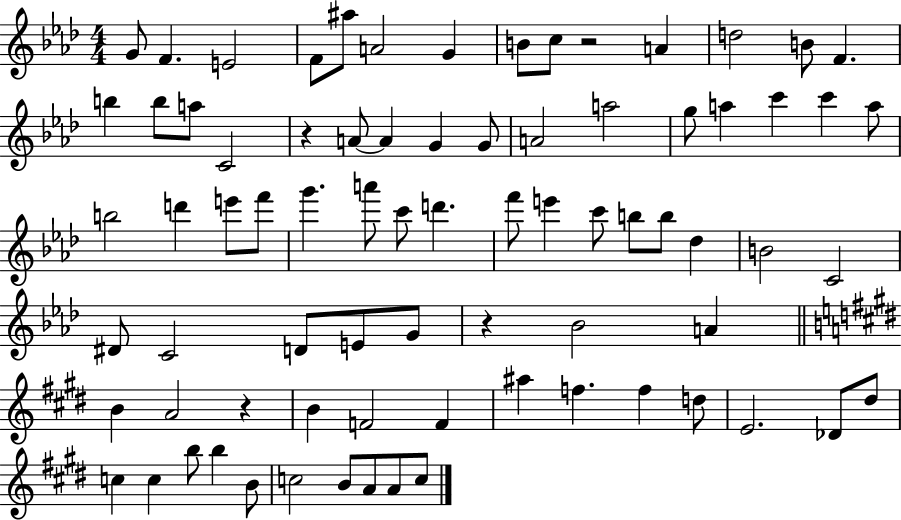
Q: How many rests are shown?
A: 4